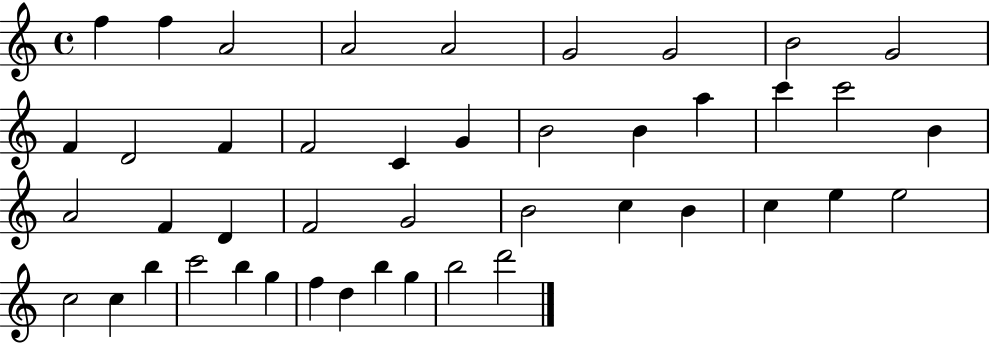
F5/q F5/q A4/h A4/h A4/h G4/h G4/h B4/h G4/h F4/q D4/h F4/q F4/h C4/q G4/q B4/h B4/q A5/q C6/q C6/h B4/q A4/h F4/q D4/q F4/h G4/h B4/h C5/q B4/q C5/q E5/q E5/h C5/h C5/q B5/q C6/h B5/q G5/q F5/q D5/q B5/q G5/q B5/h D6/h